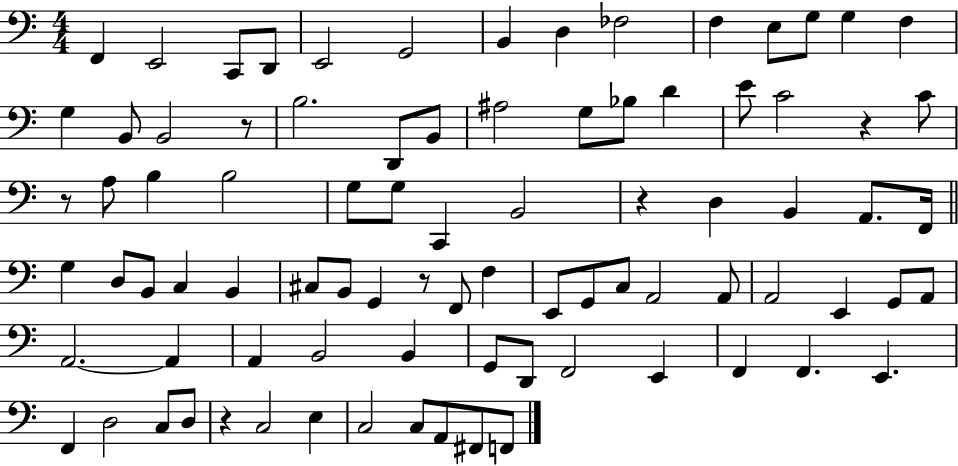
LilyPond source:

{
  \clef bass
  \numericTimeSignature
  \time 4/4
  \key c \major
  f,4 e,2 c,8 d,8 | e,2 g,2 | b,4 d4 fes2 | f4 e8 g8 g4 f4 | \break g4 b,8 b,2 r8 | b2. d,8 b,8 | ais2 g8 bes8 d'4 | e'8 c'2 r4 c'8 | \break r8 a8 b4 b2 | g8 g8 c,4 b,2 | r4 d4 b,4 a,8. f,16 | \bar "||" \break \key c \major g4 d8 b,8 c4 b,4 | cis8 b,8 g,4 r8 f,8 f4 | e,8 g,8 c8 a,2 a,8 | a,2 e,4 g,8 a,8 | \break a,2.~ a,4 | a,4 b,2 b,4 | g,8 d,8 f,2 e,4 | f,4 f,4. e,4. | \break f,4 d2 c8 d8 | r4 c2 e4 | c2 c8 a,8 fis,8 f,8 | \bar "|."
}